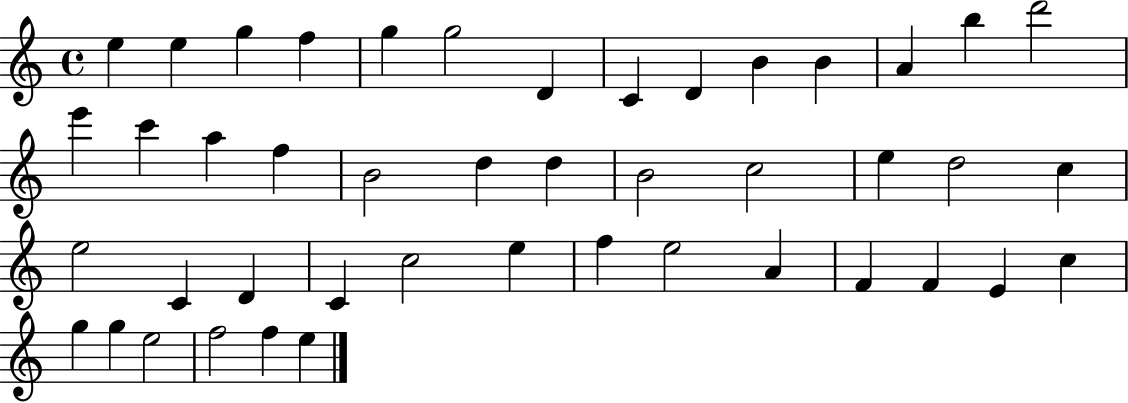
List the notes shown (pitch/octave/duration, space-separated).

E5/q E5/q G5/q F5/q G5/q G5/h D4/q C4/q D4/q B4/q B4/q A4/q B5/q D6/h E6/q C6/q A5/q F5/q B4/h D5/q D5/q B4/h C5/h E5/q D5/h C5/q E5/h C4/q D4/q C4/q C5/h E5/q F5/q E5/h A4/q F4/q F4/q E4/q C5/q G5/q G5/q E5/h F5/h F5/q E5/q